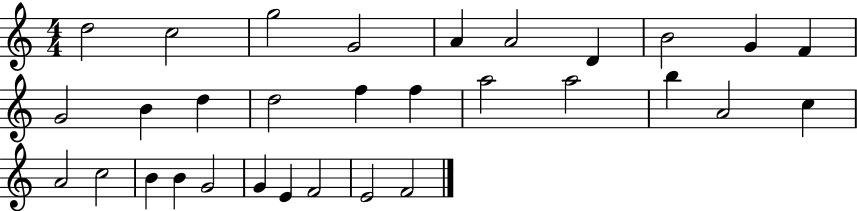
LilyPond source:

{
  \clef treble
  \numericTimeSignature
  \time 4/4
  \key c \major
  d''2 c''2 | g''2 g'2 | a'4 a'2 d'4 | b'2 g'4 f'4 | \break g'2 b'4 d''4 | d''2 f''4 f''4 | a''2 a''2 | b''4 a'2 c''4 | \break a'2 c''2 | b'4 b'4 g'2 | g'4 e'4 f'2 | e'2 f'2 | \break \bar "|."
}